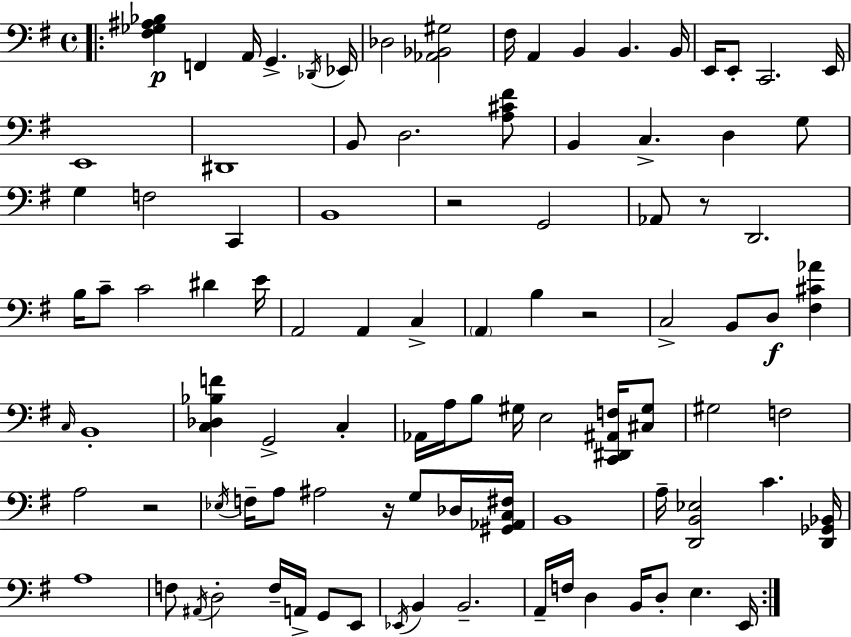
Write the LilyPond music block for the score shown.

{
  \clef bass
  \time 4/4
  \defaultTimeSignature
  \key e \minor
  \repeat volta 2 { \bar ".|:" <fis ges ais bes>4\p f,4 a,16 g,4.-> \acciaccatura { des,16 } ees,16 | des2 <aes, bes, gis>2 | fis16 a,4 b,4 b,4. b,16 | e,16 e,8-. c,2. e,16 | \break e,1 | dis,1 | b,8 d2. <a cis' fis'>8 | b,4 c4.-> d4 g8 | \break g4 f2 c,4 | b,1 | r2 g,2 | aes,8 r8 d,2. | \break b16 c'8-- c'2 dis'4 e'16 | a,2 a,4 c4-> | \parenthesize a,4 b4 r2 | c2-> b,8 d8\f <fis cis' aes'>4 | \break \grace { c16 } b,1-. | <c des bes f'>4 g,2-> c4-. | aes,16 a16 b8 gis16 e2 <c, dis, ais, f>16 <cis gis>8 | gis2 f2 | \break a2 r2 | \acciaccatura { ees16 } f16-- a8 ais2 r16 g8 des16 <gis, aes, c fis>16 | b,1 | a16-- <d, b, ees>2 c'4. <d, ges, bes,>16 | \break a1 | f8 \acciaccatura { ais,16 } d2-. f16-- a,16-> g,8 e,8 | \acciaccatura { ees,16 } b,4 b,2.-- | a,16-- f16 d4 b,16 d8-. e4. e,16 | \break }
}